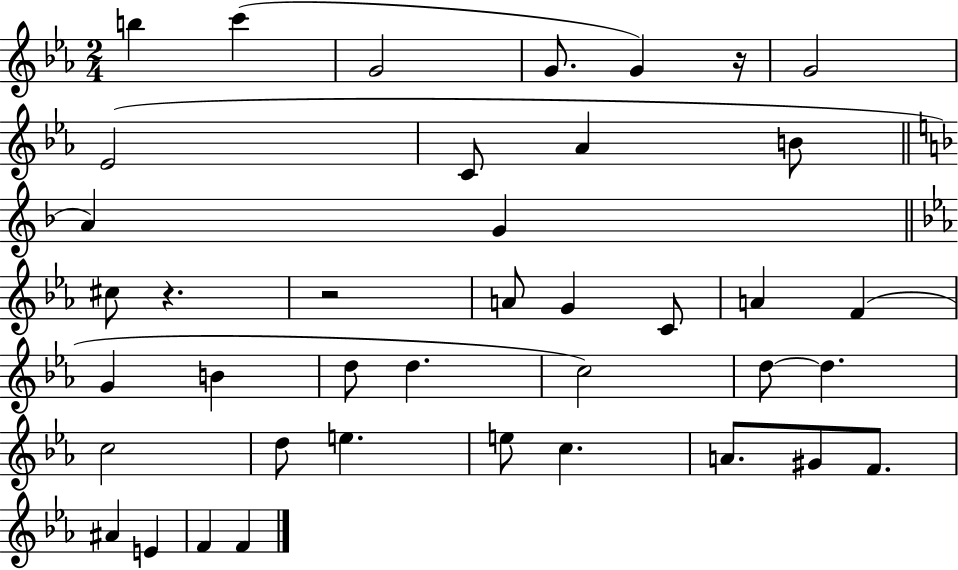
{
  \clef treble
  \numericTimeSignature
  \time 2/4
  \key ees \major
  b''4 c'''4( | g'2 | g'8. g'4) r16 | g'2 | \break ees'2( | c'8 aes'4 b'8 | \bar "||" \break \key d \minor a'4) g'4 | \bar "||" \break \key c \minor cis''8 r4. | r2 | a'8 g'4 c'8 | a'4 f'4( | \break g'4 b'4 | d''8 d''4. | c''2) | d''8~ d''4. | \break c''2 | d''8 e''4. | e''8 c''4. | a'8. gis'8 f'8. | \break ais'4 e'4 | f'4 f'4 | \bar "|."
}